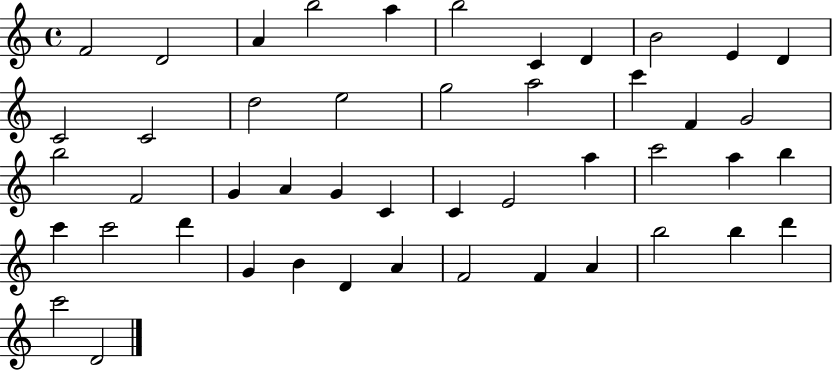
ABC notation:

X:1
T:
M:C
L:1/8
K:C
F4 D4 | A2 b4 a2 | b4 C2 D2 | B4 E2 D2 |
C4 C4 | d4 e4 | g4 a4 | c'2 F2 G4 |
b4 F4 | G2 A2 G2 C2 | C2 E4 a2 | c'4 a2 b2 |
c'2 c'4 d'2 | G2 B2 D2 A2 | F4 F2 A2 | b4 b2 d'2 |
c'4 D4 |]